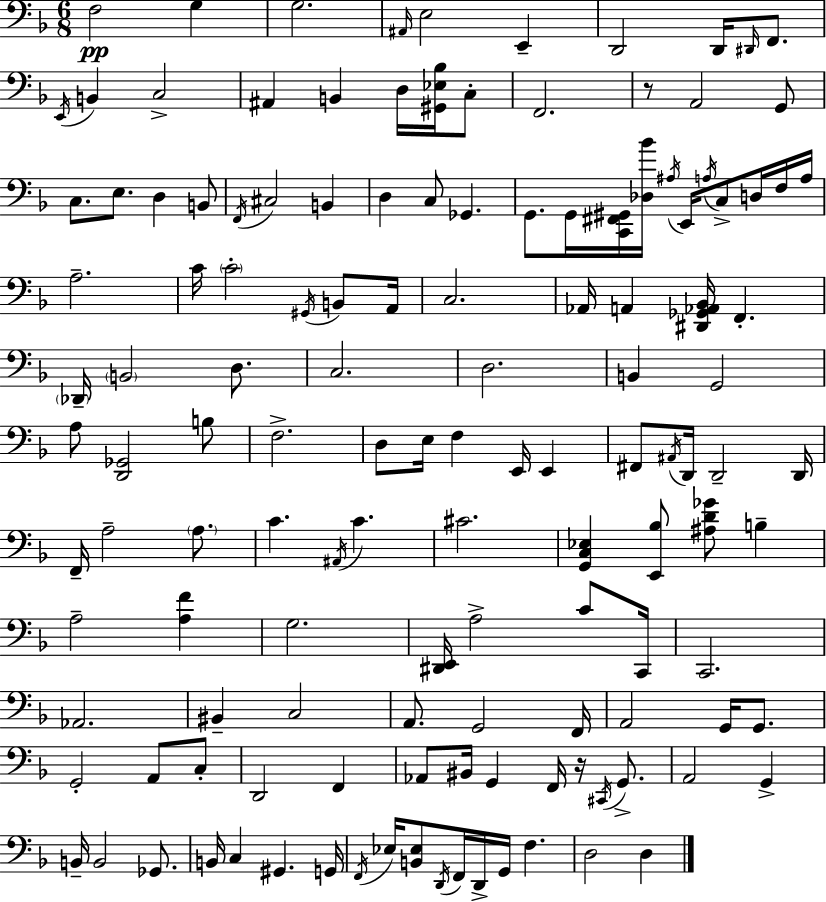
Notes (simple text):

F3/h G3/q G3/h. {A#2/s} E3/h E2/q D2/h D2/s {D#2/s} F2/e. {E2/s} B2/q C3/h A#2/q B2/q D3/s [G#2,Eb3,Bb3]/s C3/e F2/h. R/e A2/h G2/e C3/e. E3/e. D3/q B2/e {F2/s} C#3/h B2/q D3/q C3/e Gb2/q. G2/e. G2/s [C2,F#2,G#2]/s [Db3,Bb4]/s {A#3/s} E2/s {A3/s} C3/e D3/s F3/s A3/s A3/h. C4/s C4/h {G#2/s} B2/e A2/s C3/h. Ab2/s A2/q [D#2,Gb2,Ab2,Bb2]/s F2/q. Db2/s B2/h D3/e. C3/h. D3/h. B2/q G2/h A3/e [D2,Gb2]/h B3/e F3/h. D3/e E3/s F3/q E2/s E2/q F#2/e {A#2/s} D2/s D2/h D2/s F2/s A3/h A3/e. C4/q. {A#2/s} C4/q. C#4/h. [G2,C3,Eb3]/q [E2,Bb3]/e [A#3,D4,Gb4]/e B3/q A3/h [A3,F4]/q G3/h. [D#2,E2]/s A3/h C4/e C2/s C2/h. Ab2/h. B#2/q C3/h A2/e. G2/h F2/s A2/h G2/s G2/e. G2/h A2/e C3/e D2/h F2/q Ab2/e B#2/s G2/q F2/s R/s {C#2/s} G2/e. A2/h G2/q B2/s B2/h Gb2/e. B2/s C3/q G#2/q. G2/s {F2/s} Eb3/s [B2,Eb3]/e {D2/s} F2/s D2/s G2/s F3/q. D3/h D3/q